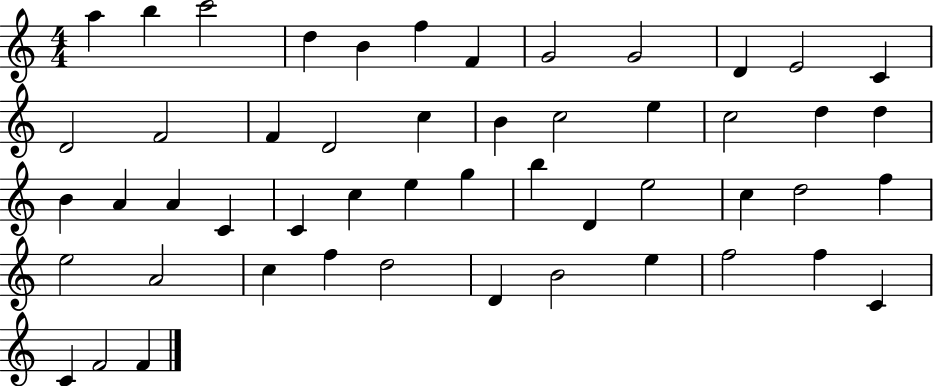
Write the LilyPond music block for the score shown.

{
  \clef treble
  \numericTimeSignature
  \time 4/4
  \key c \major
  a''4 b''4 c'''2 | d''4 b'4 f''4 f'4 | g'2 g'2 | d'4 e'2 c'4 | \break d'2 f'2 | f'4 d'2 c''4 | b'4 c''2 e''4 | c''2 d''4 d''4 | \break b'4 a'4 a'4 c'4 | c'4 c''4 e''4 g''4 | b''4 d'4 e''2 | c''4 d''2 f''4 | \break e''2 a'2 | c''4 f''4 d''2 | d'4 b'2 e''4 | f''2 f''4 c'4 | \break c'4 f'2 f'4 | \bar "|."
}